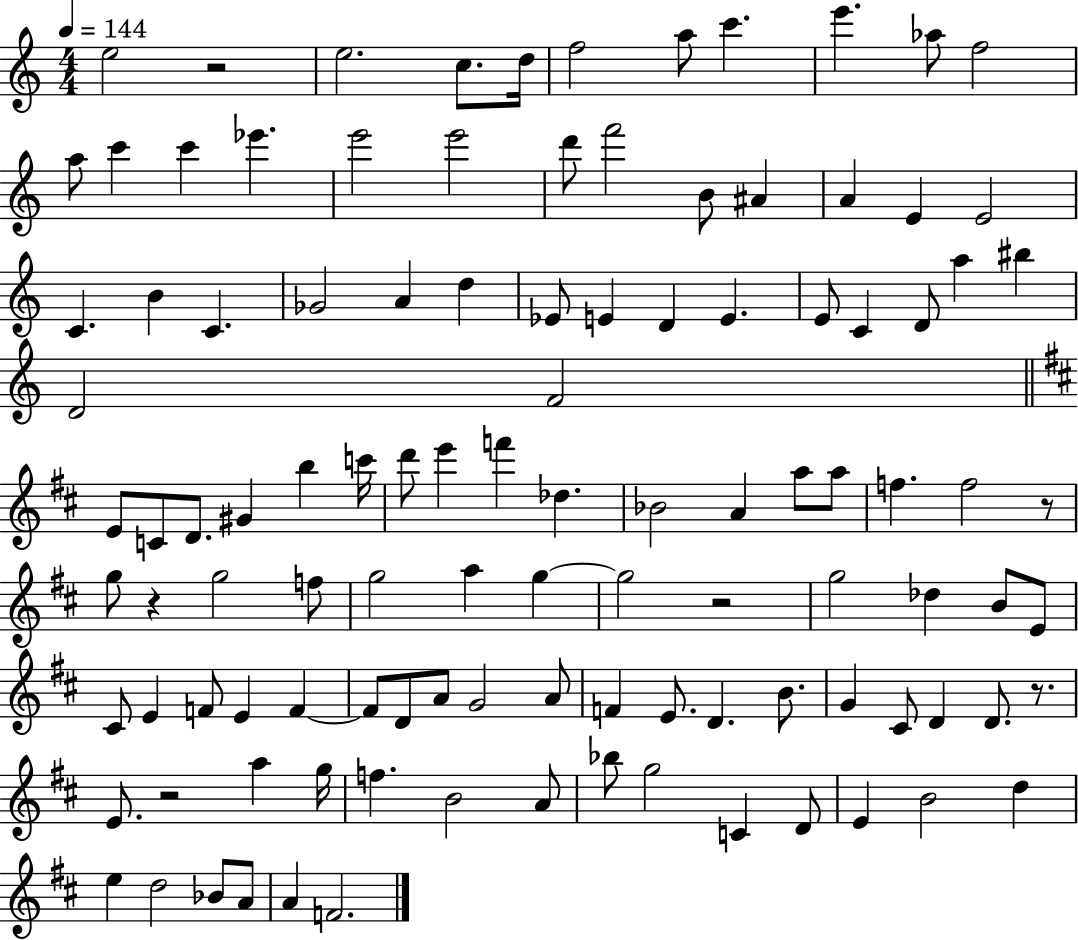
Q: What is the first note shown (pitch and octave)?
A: E5